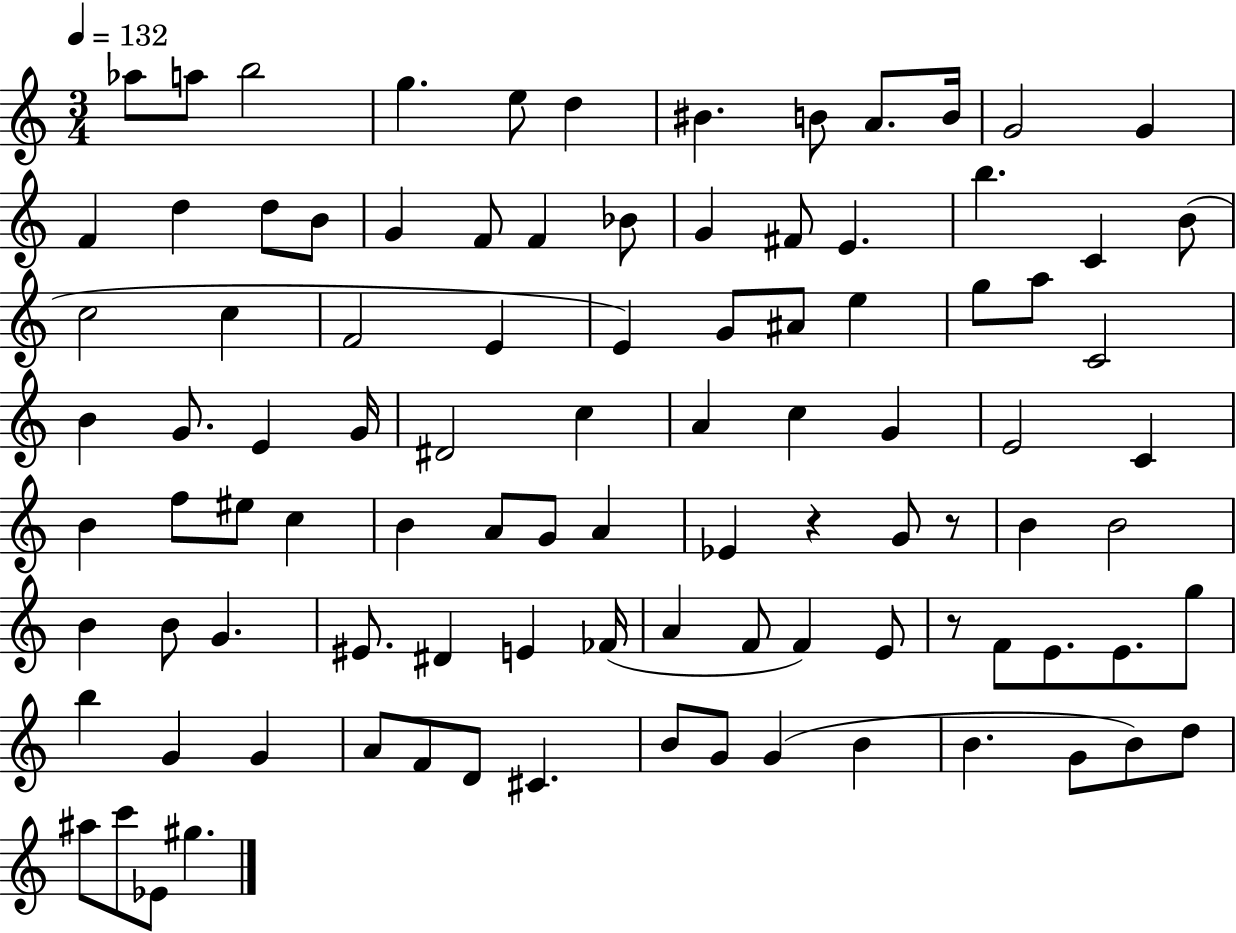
X:1
T:
M:3/4
L:1/8
Q:1/4=132
K:C
_a =a b4 | g3 e d2 | ^B3 =B A3/2 =B/2 | G4 G2 |
F2 d2 d B | G2 F F2 _B | G2 ^F E3 | b3 C2 (B |
c4 c2 | F4 E2 | E2) G ^A e2 | g a C4 |
B2 G3/2 E2 G/2 | ^D4 c2 | A2 c2 G2 | E4 C2 |
B2 f ^e c2 | B2 A G A2 | _E2 z2 G z | B2 B4 |
B2 B G3 | ^E3/2 ^D2 =E2 (_F/2 | A2 F F2) E | z F E3/2 E3/2 g |
b2 G2 G2 | A F D ^C3 | B G (G2 B2 | B3 G B) d |
^a c' _E ^g3 |]